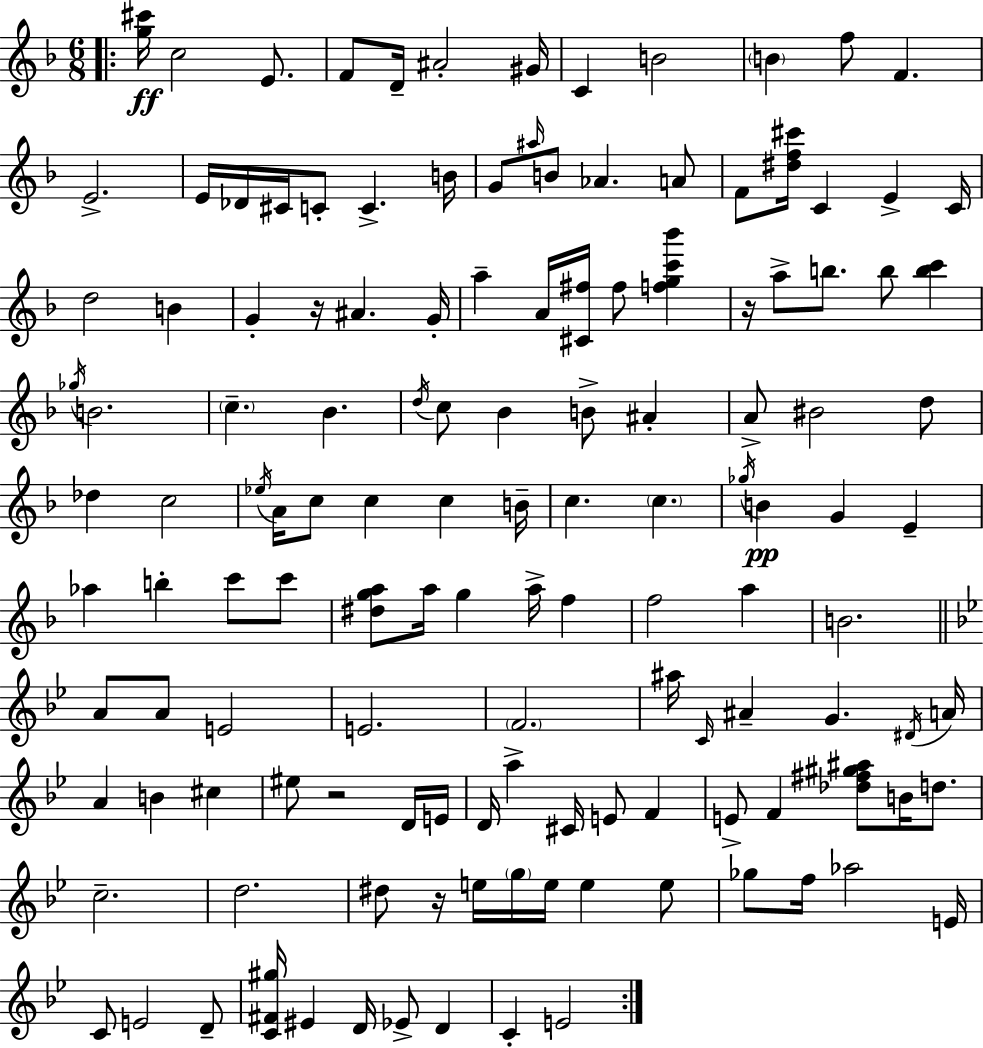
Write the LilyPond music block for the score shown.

{
  \clef treble
  \numericTimeSignature
  \time 6/8
  \key d \minor
  \repeat volta 2 { \bar ".|:" <g'' cis'''>16\ff c''2 e'8. | f'8 d'16-- ais'2-. gis'16 | c'4 b'2 | \parenthesize b'4 f''8 f'4. | \break e'2.-> | e'16 des'16 cis'16 c'8-. c'4.-> b'16 | g'8 \grace { ais''16 } b'8 aes'4. a'8 | f'8 <dis'' f'' cis'''>16 c'4 e'4-> c'16 | \break d''2 b'4 | g'4-. r16 ais'4. g'16-. | a''4-- a'16 <cis' fis''>16 fis''8 <f'' g'' c''' bes'''>4 | r16 a''8-> b''8. b''8 <b'' c'''>4 | \break \acciaccatura { ges''16 } b'2. | \parenthesize c''4.-- bes'4. | \acciaccatura { d''16 } c''8 bes'4 b'8-> ais'4-. | a'8-> bis'2 d''8 | \break des''4 c''2 | \acciaccatura { ees''16 } a'16 c''8 c''4 c''4 b'16-- | c''4. \parenthesize c''4. | \acciaccatura { ges''16 }\pp b'4 g'4 e'4-- | \break aes''4 b''4-. c'''8 c'''8 | <dis'' g'' a''>8 a''16 g''4 a''16-> f''4 | f''2 a''4 | b'2. | \break \bar "||" \break \key bes \major a'8 a'8 e'2 | e'2. | \parenthesize f'2. | ais''16 \grace { c'16 } ais'4-- g'4. \acciaccatura { dis'16 } a'16 | \break a'4 b'4 cis''4 | eis''8 r2 d'16 e'16 | d'16 a''4-> cis'16 e'8 f'4 | e'8-> f'4 <des'' fis'' gis'' ais''>8 b'16 d''8. | \break c''2.-- | d''2. | dis''8 r16 e''16 \parenthesize g''16 e''16 e''4 e''8 | ges''8 f''16 aes''2 e'16 | \break c'8 e'2 d'8-- | <c' fis' gis''>16 eis'4 d'16 ees'8-> d'4 | c'4-. e'2 | }
}